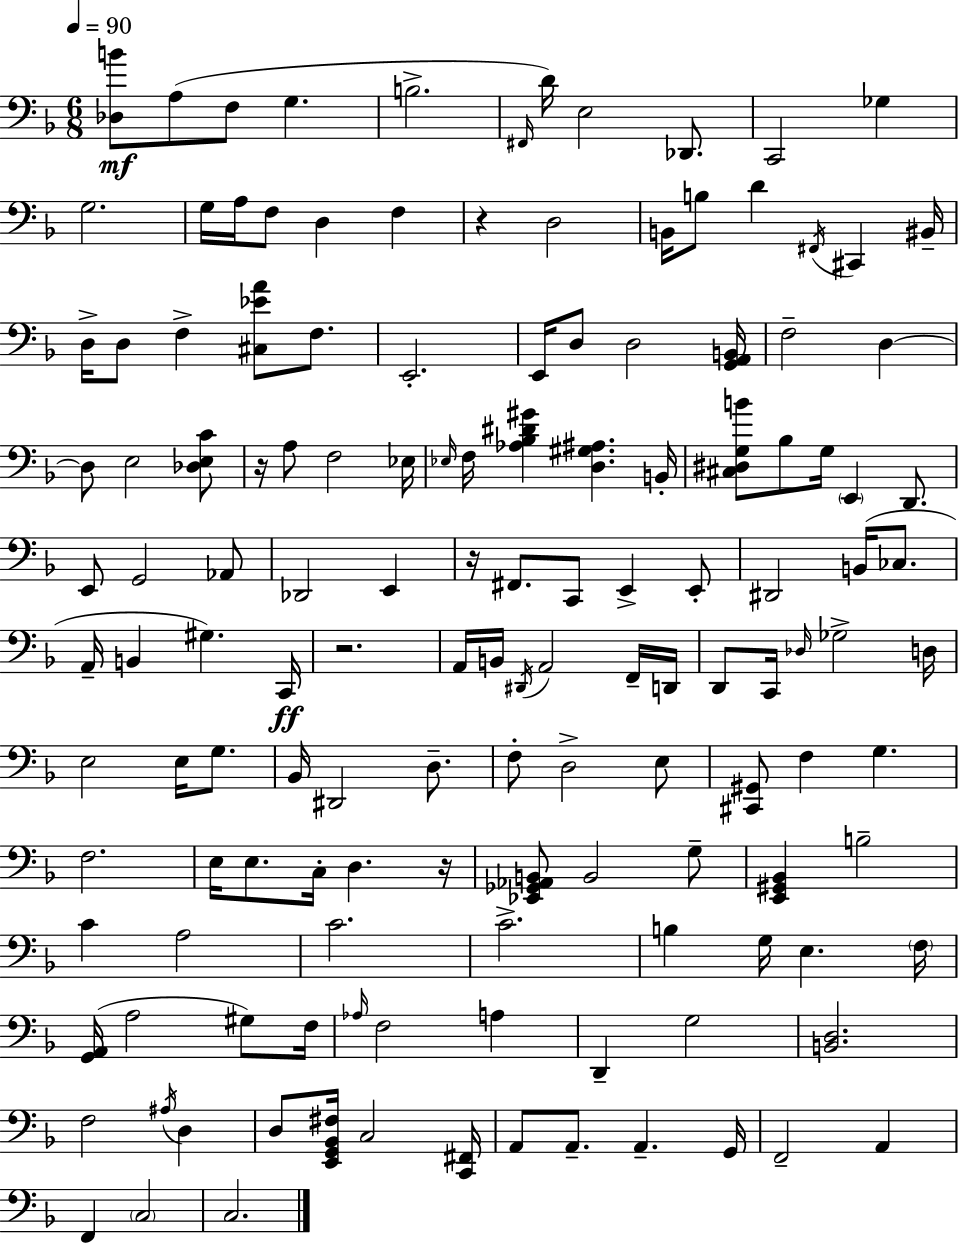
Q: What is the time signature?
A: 6/8